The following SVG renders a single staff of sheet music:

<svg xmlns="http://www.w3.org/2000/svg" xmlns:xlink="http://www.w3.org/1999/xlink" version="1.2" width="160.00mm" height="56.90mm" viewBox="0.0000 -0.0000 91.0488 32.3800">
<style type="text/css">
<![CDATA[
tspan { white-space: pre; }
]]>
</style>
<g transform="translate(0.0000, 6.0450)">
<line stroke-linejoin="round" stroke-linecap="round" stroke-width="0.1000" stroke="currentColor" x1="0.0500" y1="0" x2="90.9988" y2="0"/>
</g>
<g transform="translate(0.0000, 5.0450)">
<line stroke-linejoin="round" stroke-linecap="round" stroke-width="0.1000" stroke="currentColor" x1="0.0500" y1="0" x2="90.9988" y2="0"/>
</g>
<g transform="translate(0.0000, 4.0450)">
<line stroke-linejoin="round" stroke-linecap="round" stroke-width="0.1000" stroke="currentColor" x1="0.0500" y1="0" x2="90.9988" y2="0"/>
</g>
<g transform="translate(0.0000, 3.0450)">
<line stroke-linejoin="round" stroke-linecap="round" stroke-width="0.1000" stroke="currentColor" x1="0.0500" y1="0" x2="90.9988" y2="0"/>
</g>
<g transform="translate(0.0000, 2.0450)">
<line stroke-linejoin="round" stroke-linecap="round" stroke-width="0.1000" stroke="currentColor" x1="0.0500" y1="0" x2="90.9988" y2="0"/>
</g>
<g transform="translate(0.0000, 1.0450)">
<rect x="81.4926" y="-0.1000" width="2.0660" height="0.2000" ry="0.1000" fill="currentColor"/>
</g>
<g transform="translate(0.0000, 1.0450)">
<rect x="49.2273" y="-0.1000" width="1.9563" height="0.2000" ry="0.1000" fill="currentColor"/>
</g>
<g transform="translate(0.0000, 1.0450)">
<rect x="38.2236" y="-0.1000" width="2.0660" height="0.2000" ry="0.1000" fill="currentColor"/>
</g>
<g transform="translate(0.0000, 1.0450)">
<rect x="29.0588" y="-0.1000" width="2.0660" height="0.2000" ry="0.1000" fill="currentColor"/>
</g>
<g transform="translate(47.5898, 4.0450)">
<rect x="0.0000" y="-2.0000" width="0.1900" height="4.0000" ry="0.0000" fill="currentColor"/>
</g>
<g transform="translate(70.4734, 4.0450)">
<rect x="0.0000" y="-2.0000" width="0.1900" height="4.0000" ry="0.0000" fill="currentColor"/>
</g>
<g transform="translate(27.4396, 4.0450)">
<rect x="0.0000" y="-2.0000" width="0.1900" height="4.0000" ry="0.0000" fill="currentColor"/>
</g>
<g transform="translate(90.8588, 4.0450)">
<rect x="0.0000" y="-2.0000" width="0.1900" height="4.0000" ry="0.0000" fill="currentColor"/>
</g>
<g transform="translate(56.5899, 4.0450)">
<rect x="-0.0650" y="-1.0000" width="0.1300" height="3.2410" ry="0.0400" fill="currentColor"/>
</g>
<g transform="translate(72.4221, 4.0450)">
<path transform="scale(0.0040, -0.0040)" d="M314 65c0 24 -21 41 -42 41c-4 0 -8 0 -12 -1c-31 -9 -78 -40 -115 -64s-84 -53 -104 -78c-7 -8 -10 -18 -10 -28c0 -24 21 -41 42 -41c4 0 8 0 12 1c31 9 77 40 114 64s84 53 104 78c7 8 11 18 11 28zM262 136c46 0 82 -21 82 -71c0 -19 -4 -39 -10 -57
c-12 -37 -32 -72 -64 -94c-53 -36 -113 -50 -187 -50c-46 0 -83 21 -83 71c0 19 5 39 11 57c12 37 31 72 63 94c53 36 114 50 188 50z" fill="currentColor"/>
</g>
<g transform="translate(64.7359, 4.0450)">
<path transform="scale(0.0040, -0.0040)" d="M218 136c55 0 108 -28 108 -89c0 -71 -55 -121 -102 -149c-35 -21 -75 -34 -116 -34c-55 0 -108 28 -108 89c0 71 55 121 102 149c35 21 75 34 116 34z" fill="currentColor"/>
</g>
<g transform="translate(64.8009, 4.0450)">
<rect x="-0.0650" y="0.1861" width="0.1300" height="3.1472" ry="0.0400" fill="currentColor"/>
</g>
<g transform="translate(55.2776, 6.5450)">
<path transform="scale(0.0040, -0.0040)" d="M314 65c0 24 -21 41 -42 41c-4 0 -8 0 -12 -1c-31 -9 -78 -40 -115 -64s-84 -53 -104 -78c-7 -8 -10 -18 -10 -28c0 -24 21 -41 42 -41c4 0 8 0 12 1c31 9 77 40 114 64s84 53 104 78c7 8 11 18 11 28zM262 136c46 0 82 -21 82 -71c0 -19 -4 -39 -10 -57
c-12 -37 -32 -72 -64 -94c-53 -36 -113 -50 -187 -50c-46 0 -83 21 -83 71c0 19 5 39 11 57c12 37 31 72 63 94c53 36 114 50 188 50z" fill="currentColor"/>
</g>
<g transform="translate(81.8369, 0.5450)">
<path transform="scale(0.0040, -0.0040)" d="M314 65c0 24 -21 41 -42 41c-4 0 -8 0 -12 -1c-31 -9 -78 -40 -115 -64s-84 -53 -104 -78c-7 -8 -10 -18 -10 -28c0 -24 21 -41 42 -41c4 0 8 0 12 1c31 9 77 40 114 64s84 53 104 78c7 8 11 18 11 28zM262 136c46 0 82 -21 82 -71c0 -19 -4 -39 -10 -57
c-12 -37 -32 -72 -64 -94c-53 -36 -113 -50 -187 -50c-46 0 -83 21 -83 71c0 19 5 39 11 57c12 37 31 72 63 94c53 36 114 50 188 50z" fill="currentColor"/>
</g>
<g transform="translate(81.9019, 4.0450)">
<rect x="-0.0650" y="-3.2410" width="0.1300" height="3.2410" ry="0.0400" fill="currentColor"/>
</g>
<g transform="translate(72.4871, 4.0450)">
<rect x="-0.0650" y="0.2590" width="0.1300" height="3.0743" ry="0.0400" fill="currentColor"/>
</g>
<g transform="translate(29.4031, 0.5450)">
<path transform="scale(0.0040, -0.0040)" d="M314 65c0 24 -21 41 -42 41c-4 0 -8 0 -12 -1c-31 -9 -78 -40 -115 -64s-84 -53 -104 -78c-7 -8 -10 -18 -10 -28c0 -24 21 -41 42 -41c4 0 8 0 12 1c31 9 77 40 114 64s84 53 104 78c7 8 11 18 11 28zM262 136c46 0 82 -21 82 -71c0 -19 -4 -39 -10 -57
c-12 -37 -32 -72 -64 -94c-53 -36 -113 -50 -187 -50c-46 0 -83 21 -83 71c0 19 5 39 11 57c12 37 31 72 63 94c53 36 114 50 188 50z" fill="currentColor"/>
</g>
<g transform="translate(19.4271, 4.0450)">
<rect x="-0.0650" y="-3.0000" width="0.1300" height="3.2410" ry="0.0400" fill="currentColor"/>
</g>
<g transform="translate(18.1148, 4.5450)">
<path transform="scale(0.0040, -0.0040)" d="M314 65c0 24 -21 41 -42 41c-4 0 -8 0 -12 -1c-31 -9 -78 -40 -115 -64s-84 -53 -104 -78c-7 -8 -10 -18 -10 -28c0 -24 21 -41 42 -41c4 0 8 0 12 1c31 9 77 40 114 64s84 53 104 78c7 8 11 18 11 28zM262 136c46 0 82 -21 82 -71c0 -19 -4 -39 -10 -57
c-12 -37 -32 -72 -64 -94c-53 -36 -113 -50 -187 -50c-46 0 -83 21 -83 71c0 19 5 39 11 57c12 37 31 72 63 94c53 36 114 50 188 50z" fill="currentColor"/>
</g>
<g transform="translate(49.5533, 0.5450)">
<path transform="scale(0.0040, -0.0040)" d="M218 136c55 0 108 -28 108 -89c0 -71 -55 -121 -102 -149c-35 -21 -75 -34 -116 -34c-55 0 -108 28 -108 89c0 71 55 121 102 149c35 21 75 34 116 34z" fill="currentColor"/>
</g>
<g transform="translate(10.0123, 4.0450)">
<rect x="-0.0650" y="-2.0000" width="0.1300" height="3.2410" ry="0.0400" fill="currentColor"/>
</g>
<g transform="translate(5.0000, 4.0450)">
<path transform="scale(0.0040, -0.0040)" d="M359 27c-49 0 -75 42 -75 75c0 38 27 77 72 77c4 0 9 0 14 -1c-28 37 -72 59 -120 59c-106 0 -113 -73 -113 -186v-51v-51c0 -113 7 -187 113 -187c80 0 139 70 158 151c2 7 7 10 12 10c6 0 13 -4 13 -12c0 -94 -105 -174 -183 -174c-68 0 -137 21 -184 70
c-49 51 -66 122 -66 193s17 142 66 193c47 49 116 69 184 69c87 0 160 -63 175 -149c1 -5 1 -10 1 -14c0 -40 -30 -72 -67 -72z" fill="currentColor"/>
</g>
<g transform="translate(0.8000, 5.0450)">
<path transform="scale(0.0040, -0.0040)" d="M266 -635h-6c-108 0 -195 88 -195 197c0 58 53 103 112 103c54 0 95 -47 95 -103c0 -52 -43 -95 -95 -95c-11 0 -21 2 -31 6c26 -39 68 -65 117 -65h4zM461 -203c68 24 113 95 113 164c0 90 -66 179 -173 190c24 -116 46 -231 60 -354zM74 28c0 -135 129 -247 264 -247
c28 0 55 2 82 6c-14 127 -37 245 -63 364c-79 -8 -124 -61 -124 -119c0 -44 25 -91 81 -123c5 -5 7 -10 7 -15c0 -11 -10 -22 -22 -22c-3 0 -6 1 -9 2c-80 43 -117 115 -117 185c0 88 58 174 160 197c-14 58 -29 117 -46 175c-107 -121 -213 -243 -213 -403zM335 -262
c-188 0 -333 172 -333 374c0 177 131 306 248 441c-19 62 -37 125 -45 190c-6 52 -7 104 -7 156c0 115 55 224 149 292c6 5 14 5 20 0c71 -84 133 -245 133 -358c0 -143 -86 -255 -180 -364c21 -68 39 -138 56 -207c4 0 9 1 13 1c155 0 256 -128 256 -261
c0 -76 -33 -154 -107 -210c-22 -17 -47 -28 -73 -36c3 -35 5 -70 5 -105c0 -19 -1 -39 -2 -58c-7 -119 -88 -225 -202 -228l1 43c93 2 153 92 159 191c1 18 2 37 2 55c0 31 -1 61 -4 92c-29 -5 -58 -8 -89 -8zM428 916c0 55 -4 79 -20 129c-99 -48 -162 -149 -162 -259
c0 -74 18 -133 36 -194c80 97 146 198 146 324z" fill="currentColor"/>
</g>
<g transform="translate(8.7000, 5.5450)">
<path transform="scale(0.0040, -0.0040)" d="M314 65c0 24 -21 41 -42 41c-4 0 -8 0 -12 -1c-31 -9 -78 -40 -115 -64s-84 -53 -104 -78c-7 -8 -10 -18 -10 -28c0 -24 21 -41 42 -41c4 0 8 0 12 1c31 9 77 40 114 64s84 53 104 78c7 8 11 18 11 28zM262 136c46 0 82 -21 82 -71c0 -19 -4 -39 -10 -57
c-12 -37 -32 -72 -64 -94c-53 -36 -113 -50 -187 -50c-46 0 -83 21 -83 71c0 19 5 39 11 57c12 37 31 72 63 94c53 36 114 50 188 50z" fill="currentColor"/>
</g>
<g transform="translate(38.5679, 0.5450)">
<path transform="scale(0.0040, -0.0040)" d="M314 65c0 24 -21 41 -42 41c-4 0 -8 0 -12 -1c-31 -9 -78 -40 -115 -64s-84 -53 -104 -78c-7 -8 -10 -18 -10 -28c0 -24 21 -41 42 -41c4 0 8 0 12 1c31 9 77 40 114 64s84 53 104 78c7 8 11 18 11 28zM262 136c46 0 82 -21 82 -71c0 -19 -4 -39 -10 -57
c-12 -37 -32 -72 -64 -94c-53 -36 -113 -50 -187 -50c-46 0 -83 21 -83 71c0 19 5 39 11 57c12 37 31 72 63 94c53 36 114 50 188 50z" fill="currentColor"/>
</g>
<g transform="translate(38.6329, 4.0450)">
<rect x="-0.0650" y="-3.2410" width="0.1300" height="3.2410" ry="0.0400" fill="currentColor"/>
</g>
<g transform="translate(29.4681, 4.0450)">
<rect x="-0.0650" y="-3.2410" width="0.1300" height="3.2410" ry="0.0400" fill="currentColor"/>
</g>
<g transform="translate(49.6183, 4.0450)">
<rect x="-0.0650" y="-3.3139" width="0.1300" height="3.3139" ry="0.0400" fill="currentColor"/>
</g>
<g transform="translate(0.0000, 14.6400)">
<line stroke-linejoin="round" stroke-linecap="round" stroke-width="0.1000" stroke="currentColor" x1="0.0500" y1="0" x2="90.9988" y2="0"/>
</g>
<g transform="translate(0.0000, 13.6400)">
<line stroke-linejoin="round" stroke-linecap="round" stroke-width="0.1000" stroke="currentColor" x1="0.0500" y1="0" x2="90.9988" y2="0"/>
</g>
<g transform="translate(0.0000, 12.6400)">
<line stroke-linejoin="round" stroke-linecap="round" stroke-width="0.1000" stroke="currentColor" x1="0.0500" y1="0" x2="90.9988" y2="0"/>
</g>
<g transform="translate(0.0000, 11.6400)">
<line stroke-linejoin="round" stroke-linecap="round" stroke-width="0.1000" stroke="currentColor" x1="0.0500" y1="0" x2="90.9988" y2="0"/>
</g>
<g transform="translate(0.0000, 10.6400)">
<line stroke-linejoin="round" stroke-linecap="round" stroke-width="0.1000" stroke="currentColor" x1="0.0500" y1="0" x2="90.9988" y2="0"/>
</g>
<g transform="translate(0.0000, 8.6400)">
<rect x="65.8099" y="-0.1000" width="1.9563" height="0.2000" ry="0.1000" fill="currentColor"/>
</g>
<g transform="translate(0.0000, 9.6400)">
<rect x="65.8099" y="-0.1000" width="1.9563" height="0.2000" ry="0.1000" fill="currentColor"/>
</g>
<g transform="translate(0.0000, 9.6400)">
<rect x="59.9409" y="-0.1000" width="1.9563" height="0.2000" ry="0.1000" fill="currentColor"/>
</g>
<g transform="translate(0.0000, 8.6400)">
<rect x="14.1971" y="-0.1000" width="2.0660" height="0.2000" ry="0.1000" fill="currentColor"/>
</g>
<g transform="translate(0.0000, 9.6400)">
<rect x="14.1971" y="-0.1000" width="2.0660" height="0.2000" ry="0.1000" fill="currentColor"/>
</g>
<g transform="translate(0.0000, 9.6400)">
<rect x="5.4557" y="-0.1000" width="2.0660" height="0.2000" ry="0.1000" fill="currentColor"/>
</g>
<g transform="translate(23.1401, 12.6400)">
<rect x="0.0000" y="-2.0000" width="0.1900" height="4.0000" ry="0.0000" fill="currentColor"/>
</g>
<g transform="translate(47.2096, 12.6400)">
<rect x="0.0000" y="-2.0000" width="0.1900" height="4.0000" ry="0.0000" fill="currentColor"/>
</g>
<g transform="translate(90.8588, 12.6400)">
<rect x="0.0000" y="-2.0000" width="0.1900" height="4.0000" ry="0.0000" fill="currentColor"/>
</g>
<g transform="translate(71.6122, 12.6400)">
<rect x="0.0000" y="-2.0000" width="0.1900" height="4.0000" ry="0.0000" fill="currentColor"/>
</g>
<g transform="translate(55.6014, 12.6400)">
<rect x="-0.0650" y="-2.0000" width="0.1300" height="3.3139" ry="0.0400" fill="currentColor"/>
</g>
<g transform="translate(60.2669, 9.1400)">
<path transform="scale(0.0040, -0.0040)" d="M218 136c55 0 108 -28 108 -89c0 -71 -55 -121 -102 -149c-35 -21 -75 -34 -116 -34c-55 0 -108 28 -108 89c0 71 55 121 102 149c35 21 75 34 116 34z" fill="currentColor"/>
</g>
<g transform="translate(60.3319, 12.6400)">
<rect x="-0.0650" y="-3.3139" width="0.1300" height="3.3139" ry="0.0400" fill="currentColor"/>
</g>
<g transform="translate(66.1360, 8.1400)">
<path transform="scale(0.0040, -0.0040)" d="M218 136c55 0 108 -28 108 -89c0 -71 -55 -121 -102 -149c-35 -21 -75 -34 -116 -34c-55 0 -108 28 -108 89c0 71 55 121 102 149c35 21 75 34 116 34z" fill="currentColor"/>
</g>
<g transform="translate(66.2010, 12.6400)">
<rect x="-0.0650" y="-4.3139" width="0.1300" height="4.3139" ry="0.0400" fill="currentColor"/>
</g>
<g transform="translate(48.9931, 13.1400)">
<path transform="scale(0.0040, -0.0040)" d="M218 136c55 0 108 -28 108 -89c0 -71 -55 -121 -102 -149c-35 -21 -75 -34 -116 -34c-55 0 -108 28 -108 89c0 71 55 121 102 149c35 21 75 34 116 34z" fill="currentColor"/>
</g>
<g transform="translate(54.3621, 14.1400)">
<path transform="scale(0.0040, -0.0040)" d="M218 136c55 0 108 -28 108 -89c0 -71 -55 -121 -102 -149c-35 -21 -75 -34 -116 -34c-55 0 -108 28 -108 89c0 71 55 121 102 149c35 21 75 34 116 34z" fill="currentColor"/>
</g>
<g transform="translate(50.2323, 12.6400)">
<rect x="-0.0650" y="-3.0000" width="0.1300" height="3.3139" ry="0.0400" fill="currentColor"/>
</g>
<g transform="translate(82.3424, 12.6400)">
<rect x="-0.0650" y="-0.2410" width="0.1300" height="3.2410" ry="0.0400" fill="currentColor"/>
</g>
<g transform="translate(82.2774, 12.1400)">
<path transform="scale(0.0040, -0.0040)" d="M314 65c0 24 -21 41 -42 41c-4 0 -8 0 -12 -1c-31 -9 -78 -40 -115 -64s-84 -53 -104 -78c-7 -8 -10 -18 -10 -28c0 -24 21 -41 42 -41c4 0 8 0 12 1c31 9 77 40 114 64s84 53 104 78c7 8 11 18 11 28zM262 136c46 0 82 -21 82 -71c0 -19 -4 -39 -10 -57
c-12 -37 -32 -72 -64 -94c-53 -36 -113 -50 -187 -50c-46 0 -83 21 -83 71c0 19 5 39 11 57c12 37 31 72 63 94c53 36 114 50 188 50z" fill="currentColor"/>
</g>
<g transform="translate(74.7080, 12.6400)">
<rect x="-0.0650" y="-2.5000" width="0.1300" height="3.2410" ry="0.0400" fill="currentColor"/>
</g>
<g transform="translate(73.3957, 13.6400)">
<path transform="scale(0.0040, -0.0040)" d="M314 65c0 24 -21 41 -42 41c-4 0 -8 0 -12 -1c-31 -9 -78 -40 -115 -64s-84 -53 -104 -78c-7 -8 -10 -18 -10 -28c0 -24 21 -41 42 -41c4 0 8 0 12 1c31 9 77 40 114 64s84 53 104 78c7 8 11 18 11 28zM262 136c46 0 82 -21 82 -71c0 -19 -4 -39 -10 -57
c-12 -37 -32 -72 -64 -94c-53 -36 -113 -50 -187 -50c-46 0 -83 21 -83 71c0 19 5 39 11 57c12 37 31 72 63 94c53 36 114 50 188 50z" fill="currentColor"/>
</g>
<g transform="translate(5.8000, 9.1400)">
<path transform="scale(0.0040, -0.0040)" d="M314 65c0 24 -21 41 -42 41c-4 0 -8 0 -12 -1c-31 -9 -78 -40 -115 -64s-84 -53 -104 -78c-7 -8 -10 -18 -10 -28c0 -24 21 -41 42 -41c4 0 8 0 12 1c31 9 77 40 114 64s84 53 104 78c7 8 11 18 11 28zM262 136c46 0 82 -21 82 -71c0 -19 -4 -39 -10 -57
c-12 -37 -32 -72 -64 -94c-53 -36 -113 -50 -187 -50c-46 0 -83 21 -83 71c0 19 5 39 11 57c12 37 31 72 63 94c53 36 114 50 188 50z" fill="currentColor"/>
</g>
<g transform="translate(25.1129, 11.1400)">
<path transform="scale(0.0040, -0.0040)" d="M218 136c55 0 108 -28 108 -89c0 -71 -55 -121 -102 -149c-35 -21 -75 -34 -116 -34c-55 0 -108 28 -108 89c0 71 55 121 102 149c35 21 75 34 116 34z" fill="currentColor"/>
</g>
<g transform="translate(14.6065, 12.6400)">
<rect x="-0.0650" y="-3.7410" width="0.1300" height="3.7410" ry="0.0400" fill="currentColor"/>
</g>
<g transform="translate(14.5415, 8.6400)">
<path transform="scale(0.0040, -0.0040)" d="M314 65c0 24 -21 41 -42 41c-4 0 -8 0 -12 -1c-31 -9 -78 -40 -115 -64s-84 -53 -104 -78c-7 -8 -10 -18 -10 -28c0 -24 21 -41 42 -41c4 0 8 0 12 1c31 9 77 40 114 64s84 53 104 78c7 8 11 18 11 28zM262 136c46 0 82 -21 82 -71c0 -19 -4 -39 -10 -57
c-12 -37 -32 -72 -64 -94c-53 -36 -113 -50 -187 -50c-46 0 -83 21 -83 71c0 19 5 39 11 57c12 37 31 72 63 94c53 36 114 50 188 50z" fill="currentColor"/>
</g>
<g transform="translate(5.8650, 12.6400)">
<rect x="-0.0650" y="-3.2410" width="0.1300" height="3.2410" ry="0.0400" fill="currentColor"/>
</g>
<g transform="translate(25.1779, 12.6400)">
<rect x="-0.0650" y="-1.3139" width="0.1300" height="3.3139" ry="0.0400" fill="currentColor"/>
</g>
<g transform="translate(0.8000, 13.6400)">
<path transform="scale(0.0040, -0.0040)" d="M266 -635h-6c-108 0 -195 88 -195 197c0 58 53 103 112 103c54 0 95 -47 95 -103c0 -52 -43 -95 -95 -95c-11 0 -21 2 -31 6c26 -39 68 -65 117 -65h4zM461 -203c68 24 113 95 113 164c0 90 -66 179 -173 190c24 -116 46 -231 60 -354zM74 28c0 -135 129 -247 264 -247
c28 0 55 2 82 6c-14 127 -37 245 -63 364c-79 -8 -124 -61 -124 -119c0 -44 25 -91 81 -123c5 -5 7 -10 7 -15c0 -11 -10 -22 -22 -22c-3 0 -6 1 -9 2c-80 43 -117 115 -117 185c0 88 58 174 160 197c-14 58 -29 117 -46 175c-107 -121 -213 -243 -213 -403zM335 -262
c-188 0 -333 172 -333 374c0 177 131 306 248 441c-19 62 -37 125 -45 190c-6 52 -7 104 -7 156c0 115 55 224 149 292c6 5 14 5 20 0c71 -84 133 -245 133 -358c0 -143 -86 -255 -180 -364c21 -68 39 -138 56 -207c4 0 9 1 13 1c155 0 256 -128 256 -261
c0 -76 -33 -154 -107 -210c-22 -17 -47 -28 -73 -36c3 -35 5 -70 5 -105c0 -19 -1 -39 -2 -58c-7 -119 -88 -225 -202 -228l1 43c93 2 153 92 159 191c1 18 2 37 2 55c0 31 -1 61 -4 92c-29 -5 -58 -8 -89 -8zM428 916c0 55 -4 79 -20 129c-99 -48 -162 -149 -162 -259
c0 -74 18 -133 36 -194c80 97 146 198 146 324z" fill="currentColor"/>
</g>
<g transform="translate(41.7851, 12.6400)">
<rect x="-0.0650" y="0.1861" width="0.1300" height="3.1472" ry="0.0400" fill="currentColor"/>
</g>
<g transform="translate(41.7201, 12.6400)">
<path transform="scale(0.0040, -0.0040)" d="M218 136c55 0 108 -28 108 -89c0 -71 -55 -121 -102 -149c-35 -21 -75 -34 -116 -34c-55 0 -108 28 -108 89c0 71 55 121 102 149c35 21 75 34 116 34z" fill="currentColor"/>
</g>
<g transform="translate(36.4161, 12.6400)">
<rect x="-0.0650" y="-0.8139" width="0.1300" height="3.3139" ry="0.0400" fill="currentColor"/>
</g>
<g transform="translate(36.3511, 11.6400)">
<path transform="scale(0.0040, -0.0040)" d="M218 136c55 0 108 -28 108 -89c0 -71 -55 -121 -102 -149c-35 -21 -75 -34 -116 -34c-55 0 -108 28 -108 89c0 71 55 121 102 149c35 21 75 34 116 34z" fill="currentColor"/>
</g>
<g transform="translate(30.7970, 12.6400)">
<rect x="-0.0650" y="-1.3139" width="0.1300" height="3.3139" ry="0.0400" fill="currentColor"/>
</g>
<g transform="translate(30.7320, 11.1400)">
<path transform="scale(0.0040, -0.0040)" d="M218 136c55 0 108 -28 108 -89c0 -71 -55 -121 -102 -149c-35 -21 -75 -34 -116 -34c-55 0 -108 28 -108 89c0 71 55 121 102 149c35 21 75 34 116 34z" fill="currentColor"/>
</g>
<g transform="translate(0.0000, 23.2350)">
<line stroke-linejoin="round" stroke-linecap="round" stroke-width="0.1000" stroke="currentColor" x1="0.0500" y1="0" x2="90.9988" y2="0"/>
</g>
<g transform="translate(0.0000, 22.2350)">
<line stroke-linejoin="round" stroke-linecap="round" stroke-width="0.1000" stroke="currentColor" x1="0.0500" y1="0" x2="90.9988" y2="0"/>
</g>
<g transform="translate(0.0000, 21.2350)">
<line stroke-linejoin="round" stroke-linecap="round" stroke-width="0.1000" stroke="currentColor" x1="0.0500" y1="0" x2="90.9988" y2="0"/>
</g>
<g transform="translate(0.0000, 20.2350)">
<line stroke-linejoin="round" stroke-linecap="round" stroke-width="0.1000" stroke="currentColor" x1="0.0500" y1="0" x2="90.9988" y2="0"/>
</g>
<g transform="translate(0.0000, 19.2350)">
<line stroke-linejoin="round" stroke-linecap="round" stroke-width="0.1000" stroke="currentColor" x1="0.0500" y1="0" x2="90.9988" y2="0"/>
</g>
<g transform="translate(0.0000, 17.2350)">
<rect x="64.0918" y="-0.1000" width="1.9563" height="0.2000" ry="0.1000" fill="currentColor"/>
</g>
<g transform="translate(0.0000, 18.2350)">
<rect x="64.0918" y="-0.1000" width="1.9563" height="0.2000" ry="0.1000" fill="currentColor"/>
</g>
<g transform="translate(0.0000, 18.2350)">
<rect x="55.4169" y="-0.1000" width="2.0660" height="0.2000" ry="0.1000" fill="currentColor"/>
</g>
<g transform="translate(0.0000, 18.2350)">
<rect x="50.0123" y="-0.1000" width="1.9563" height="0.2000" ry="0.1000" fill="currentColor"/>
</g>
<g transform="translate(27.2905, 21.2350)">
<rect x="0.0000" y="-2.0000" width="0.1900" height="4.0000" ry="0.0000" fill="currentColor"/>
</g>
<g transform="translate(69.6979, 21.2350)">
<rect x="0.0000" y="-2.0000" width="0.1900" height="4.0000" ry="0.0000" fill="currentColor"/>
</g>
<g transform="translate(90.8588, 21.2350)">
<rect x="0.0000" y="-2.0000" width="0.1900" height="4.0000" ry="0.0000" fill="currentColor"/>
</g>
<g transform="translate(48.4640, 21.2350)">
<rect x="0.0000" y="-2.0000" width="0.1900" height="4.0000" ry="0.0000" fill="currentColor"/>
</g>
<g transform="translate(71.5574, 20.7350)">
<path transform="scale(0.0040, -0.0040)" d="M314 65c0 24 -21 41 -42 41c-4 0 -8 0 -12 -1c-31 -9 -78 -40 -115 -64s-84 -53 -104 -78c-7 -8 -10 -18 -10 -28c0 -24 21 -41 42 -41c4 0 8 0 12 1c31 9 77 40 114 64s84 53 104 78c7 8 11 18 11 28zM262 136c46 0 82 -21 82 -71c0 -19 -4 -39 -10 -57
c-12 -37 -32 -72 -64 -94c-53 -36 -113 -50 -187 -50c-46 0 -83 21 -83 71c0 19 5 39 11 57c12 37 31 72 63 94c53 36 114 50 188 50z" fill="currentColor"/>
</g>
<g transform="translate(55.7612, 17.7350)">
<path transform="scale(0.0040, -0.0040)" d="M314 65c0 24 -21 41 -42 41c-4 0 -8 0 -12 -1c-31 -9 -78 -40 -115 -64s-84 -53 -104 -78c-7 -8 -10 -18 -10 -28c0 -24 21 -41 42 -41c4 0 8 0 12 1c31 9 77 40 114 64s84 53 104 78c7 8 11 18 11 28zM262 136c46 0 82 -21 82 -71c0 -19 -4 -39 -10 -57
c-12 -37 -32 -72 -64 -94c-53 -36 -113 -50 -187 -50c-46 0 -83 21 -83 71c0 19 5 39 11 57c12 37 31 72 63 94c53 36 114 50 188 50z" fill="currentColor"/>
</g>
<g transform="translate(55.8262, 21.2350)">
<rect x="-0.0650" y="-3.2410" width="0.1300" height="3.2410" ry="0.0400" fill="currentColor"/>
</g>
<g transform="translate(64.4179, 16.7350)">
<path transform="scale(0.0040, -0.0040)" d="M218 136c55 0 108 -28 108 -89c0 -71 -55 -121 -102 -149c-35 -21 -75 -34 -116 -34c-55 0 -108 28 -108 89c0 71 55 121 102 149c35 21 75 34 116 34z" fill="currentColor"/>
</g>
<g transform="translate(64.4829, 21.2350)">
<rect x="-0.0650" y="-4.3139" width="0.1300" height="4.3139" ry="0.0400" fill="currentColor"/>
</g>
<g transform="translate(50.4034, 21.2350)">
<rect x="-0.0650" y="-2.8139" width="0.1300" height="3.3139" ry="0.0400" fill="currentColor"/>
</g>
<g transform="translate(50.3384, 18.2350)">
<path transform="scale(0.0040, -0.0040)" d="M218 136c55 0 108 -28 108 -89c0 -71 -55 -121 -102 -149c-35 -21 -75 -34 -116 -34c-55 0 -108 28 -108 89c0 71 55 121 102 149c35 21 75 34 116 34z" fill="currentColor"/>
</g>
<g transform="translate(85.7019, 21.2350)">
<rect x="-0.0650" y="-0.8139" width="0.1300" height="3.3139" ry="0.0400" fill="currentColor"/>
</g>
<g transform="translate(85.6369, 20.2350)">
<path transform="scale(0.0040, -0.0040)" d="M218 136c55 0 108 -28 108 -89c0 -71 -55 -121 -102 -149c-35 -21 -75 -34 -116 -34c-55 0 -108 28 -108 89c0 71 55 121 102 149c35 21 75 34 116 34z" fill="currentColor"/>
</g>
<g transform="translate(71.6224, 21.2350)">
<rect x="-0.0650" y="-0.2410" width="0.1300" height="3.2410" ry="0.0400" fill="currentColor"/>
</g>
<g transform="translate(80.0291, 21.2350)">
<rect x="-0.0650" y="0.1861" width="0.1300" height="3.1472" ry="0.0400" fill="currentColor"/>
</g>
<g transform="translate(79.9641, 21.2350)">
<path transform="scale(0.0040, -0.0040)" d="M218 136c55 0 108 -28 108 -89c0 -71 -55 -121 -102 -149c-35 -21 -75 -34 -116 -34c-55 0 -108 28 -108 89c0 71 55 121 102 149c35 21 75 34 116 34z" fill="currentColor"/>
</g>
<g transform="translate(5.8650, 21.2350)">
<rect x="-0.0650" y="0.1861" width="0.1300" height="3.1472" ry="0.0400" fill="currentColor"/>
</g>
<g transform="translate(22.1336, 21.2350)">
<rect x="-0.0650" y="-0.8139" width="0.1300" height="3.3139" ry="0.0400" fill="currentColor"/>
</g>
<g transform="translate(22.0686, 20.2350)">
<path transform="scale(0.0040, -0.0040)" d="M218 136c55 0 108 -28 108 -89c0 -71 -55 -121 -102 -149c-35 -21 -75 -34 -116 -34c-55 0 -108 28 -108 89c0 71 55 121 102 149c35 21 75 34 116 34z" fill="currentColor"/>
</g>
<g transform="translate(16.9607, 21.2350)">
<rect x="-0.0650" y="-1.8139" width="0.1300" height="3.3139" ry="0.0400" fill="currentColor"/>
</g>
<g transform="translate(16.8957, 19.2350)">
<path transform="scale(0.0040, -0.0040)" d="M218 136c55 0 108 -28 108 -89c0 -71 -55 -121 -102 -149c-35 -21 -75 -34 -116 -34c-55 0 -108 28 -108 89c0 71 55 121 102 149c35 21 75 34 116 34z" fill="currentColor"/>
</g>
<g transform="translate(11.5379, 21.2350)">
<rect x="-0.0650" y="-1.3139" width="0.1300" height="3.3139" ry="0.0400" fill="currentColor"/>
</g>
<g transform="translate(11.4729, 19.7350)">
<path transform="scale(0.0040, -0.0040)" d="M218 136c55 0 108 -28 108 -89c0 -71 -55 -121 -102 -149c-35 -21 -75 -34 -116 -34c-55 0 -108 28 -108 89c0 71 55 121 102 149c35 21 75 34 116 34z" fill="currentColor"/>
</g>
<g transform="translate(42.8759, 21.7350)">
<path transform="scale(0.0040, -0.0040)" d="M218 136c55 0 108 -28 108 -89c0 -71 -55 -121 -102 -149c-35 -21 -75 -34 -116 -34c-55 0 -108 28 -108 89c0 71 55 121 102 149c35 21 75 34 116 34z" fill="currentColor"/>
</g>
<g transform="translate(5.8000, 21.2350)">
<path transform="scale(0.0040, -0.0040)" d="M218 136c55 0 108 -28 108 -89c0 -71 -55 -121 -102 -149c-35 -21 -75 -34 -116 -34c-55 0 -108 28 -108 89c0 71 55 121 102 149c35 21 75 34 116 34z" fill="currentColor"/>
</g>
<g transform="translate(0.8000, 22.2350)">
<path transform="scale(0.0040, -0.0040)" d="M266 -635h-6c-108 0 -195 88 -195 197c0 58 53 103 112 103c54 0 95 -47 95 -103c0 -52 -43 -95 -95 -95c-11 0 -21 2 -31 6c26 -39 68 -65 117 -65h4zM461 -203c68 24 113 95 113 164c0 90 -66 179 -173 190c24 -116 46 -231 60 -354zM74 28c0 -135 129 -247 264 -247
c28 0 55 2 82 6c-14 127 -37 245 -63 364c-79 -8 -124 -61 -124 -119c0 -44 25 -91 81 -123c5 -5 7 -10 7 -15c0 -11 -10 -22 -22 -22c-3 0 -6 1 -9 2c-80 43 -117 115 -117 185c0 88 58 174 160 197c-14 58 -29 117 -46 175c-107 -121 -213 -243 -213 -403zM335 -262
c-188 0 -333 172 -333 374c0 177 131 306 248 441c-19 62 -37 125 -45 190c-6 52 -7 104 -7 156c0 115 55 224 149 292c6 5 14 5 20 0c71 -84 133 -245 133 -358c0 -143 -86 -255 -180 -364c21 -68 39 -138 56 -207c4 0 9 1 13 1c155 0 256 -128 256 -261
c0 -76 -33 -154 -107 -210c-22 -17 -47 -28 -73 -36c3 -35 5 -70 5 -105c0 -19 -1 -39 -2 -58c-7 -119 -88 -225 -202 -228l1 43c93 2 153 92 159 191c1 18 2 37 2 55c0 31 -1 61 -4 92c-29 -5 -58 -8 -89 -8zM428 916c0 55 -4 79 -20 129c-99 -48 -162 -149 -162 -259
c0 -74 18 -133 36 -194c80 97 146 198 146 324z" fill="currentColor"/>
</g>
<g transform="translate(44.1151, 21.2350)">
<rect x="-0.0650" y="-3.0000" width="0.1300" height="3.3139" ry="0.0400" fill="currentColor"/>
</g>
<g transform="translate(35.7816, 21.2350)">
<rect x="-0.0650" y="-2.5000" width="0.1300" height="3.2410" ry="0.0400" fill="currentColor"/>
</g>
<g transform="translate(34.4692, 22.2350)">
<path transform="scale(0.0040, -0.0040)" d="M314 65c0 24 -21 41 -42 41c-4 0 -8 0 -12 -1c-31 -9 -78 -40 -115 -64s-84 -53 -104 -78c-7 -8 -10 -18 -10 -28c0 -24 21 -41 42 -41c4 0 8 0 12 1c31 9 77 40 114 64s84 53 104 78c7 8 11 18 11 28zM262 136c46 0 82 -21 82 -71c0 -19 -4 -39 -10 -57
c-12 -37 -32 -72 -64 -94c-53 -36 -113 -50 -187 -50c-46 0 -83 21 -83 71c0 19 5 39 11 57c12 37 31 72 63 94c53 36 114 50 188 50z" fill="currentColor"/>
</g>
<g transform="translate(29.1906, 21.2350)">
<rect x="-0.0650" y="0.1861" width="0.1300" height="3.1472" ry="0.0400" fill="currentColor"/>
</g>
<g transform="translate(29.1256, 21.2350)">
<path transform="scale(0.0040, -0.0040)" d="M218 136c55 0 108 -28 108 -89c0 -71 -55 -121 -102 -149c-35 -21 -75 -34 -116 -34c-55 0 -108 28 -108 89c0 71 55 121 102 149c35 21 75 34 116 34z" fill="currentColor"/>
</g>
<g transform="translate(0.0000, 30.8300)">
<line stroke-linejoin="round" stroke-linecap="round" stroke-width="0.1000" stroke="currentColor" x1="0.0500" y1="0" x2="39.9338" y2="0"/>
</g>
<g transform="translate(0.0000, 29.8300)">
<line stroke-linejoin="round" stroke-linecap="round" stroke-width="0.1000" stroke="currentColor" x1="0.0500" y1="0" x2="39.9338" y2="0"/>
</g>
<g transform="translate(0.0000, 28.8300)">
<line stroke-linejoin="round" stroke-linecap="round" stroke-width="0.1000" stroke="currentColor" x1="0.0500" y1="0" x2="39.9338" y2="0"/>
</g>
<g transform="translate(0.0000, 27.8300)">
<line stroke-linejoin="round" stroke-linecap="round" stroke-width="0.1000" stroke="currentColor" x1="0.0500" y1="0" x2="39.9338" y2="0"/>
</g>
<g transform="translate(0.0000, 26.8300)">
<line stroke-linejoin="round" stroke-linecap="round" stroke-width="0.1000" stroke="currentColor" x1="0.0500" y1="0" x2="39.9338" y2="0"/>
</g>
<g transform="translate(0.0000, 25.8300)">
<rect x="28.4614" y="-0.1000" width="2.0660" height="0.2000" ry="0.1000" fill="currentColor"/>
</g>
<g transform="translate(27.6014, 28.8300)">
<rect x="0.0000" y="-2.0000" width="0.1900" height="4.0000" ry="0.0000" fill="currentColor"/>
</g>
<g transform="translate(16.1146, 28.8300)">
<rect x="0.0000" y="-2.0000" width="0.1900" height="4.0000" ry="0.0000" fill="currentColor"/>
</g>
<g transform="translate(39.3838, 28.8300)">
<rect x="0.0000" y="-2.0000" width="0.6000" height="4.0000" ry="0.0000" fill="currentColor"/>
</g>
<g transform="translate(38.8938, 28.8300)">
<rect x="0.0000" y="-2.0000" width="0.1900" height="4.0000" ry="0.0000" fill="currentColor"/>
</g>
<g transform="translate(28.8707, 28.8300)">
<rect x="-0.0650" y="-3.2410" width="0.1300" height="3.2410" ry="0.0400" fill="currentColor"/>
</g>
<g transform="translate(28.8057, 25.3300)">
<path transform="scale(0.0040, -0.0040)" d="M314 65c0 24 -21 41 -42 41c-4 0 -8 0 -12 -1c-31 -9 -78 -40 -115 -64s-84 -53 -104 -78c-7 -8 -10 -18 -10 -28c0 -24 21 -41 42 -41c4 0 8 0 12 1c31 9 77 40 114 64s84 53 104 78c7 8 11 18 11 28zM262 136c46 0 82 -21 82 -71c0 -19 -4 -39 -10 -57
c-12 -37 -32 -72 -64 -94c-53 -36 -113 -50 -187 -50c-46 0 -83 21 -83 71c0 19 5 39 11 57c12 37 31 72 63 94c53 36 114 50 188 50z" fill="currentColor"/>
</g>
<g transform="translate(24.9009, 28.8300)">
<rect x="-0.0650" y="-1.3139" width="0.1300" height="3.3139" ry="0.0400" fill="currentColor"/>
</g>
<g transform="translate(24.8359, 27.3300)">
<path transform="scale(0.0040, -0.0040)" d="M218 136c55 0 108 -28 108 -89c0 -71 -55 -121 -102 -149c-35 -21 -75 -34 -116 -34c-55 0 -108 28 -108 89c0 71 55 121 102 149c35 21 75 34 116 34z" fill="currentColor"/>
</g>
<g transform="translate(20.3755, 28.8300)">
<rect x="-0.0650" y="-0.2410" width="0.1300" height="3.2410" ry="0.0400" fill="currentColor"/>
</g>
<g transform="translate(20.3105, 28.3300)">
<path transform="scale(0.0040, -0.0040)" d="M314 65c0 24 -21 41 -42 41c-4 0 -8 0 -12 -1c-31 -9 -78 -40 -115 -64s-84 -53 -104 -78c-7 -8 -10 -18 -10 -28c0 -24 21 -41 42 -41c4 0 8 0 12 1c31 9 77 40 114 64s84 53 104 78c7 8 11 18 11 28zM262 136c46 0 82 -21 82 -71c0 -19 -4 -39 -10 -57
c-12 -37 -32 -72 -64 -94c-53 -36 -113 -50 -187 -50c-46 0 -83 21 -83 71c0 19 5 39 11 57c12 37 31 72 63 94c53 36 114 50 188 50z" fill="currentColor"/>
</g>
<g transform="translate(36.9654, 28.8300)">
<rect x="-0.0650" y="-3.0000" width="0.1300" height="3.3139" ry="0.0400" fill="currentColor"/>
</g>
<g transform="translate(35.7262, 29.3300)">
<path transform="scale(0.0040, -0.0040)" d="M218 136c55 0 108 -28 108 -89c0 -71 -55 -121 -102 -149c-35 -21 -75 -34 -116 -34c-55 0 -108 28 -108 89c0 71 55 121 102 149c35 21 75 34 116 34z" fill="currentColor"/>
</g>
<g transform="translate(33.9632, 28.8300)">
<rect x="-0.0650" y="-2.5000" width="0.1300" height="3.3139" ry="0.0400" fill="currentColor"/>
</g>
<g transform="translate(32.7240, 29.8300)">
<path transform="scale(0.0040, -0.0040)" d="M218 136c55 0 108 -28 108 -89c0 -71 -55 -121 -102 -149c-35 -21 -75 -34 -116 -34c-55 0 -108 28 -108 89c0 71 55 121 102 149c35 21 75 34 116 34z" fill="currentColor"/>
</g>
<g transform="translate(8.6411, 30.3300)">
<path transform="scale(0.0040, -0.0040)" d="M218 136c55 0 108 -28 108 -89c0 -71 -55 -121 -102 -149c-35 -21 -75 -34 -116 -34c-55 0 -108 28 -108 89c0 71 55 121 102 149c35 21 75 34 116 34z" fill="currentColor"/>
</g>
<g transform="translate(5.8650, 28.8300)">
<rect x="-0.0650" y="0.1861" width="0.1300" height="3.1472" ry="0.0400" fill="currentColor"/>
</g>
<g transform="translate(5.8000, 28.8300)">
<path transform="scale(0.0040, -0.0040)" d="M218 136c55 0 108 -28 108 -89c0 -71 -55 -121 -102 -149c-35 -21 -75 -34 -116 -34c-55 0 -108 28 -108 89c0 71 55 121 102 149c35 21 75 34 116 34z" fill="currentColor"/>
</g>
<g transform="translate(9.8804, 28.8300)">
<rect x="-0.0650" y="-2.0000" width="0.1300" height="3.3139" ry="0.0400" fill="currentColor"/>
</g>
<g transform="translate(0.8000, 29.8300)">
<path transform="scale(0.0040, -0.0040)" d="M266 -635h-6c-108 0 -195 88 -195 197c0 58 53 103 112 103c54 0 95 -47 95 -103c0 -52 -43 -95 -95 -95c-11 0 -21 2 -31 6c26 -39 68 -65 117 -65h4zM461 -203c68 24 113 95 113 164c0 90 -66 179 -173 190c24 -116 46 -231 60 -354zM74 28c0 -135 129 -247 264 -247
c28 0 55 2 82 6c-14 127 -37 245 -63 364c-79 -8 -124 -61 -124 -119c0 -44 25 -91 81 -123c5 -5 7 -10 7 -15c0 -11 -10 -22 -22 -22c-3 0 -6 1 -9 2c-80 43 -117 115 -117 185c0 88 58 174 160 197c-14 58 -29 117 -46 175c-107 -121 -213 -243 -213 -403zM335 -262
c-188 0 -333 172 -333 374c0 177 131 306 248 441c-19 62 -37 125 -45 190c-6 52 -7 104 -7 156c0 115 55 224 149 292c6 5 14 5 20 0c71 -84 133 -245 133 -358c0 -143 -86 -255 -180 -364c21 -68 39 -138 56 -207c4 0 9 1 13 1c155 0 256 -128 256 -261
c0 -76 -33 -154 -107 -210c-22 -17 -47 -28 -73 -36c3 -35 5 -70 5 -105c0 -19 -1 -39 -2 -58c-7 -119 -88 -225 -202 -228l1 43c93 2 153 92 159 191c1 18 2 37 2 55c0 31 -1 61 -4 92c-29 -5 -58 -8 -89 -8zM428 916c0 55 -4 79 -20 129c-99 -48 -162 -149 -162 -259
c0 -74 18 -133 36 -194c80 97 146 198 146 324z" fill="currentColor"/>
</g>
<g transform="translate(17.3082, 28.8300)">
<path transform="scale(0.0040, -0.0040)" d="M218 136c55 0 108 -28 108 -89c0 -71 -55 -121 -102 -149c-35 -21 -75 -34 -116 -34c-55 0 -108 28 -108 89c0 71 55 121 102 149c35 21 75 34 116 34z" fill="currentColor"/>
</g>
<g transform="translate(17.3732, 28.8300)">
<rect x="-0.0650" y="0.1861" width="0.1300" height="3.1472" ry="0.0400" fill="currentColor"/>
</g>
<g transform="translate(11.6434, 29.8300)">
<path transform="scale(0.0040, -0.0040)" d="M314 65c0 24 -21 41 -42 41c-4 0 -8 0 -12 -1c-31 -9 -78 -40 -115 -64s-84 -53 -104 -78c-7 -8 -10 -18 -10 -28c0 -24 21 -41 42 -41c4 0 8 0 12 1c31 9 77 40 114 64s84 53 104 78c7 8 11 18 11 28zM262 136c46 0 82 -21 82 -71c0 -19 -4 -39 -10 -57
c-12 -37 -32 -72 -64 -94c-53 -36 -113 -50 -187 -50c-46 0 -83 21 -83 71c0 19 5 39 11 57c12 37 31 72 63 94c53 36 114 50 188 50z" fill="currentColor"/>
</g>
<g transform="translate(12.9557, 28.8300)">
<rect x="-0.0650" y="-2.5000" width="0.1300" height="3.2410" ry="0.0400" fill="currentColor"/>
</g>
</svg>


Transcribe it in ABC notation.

X:1
T:
M:C
L:1/8
K:C
F4 A4 | b4 b4 | b2 D4 B2 | B4 b4 |
b4 c'4 | e2 e2 d2 B2 | A2 F2 b2 d'2 | G4 c4 |
B2 e2 f2 d2 | B2 G4 A2 | a2 b4 d'2 | c4 B2 d2 |
B2 F2 G4 | B2 c4 e2 | b4 G2 A2 |]